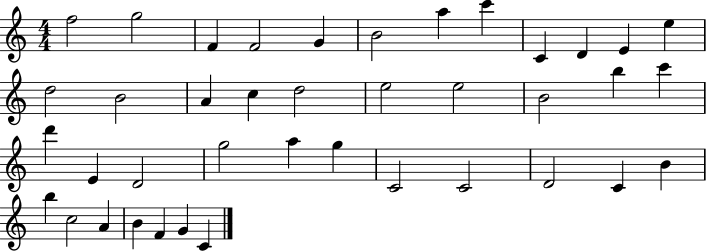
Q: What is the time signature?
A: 4/4